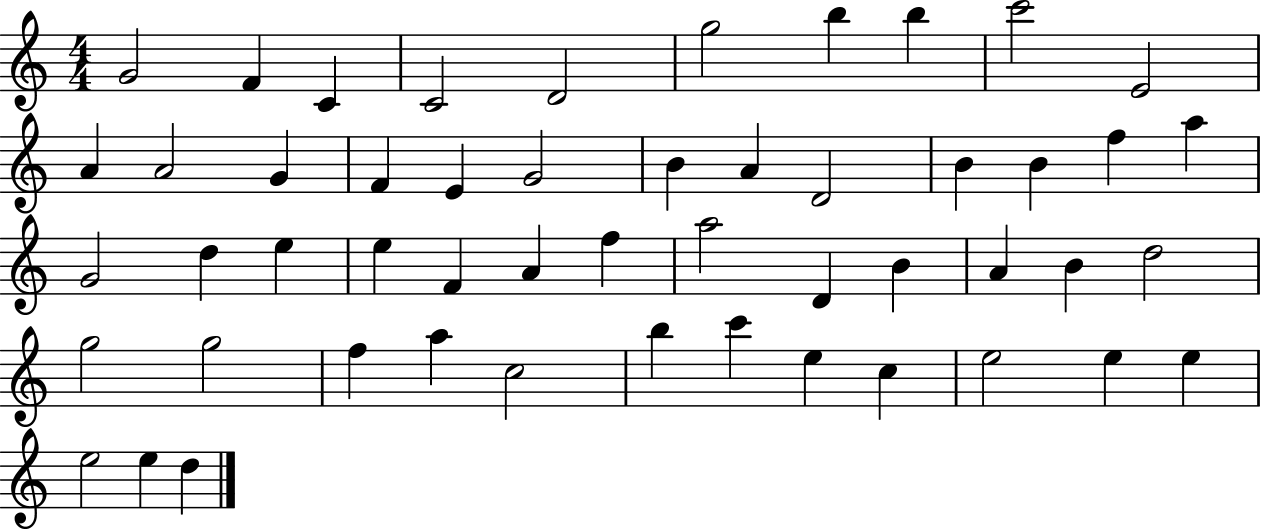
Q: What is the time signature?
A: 4/4